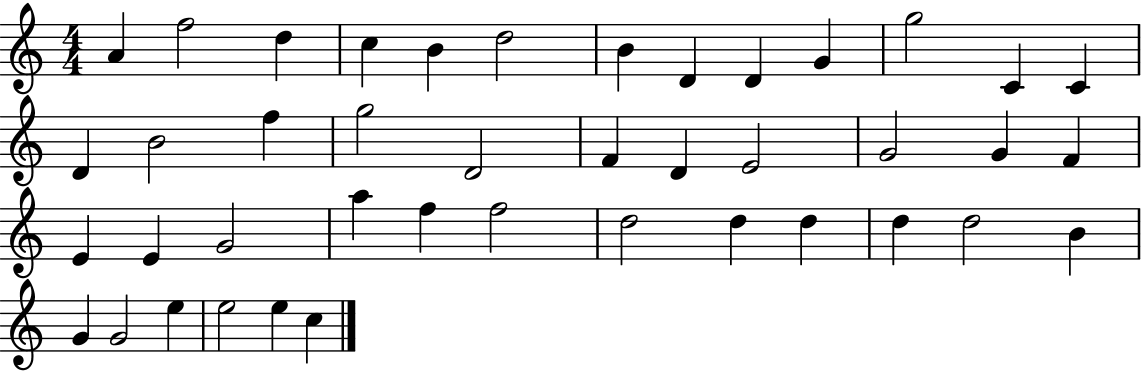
X:1
T:
M:4/4
L:1/8
K:C
A2 f4 d2 | c2 B2 d4 | B2 D2 D2 G2 | g4 C2 C2 |
D2 B4 f2 | g4 D4 | F2 D2 E4 | G4 G2 F2 |
E2 E2 G4 | a2 f2 f4 | d4 d2 d2 | d2 d4 B2 |
G2 G4 e2 | e4 e2 c2 |]